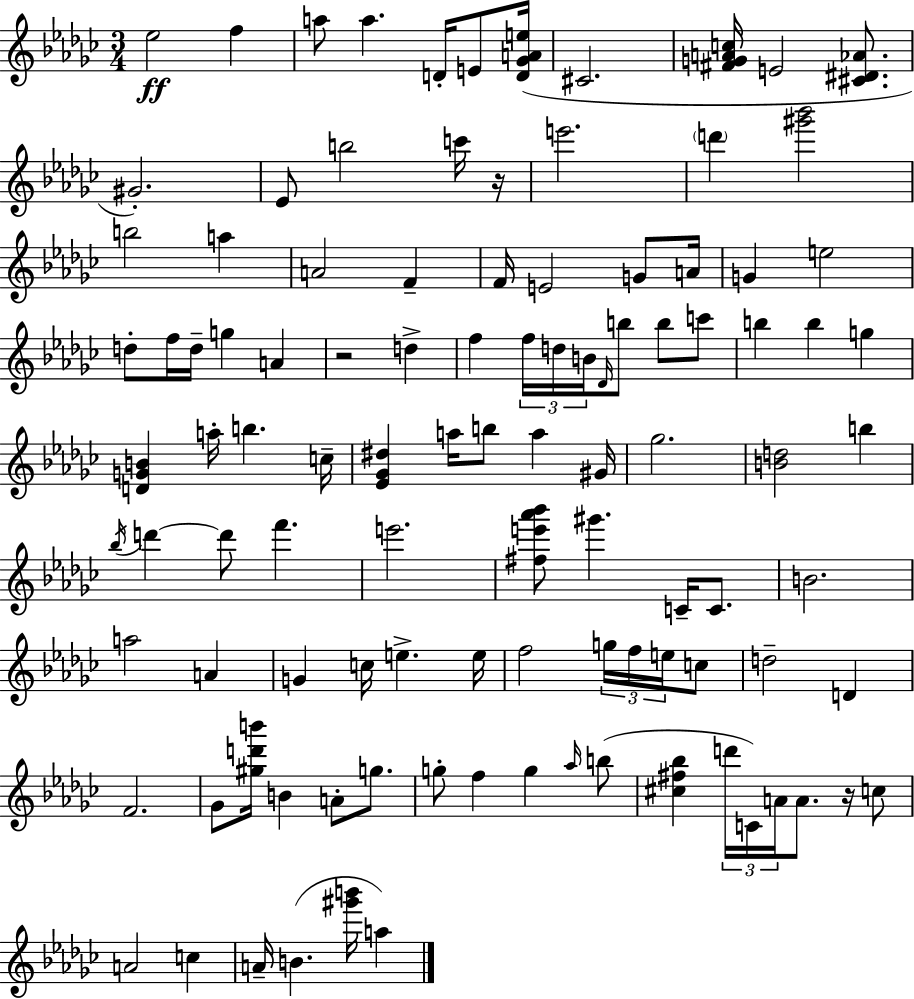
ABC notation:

X:1
T:
M:3/4
L:1/8
K:Ebm
!ff!e4 f2 | =a =a3 .=D/2 =E ([=DG=A=e]/2 | ^C6 | [^F=G=A=c]/2 =E4 [^C^D_A]3/2 |
.^G6) | E =b4 =c'/2 z/2 | =e'6 | =d'2 [^g'b']4 |
=b4 =a2 | =A4 !tenuto!F2 | F/2 =E4 =G =A/2 | =G2 =e4 |
.=d f/2 !tenuto!=d/2 =g2 =A2 | z4 !accent!=d2 | f2 (3f/2 =d/2 =B/2 {_D/2} =b =b =c' | =b2 =b2 =g2 |
[=D=G=B]2 .=a/2 =b3 !tenuto!=c/2 | [EG^d]2 =a/2 =b =a2 ^G/2 | g6 | [=B=d]4 =b2 |
{/b/2} =d'2- =d' f'3 | =e'6 | [^f=e'a'b'] ^g'3 !tenuto!=C/2 =C3/2 | =B6 |
=a4 =A2 | =G2 =c/2 !accent!=e3 =e/2 | f4 (3=g/2 f/2 =e/2 =c | !tenuto!=d4 =D2 |
F6 | G [^g=d'=b']/2 =B2 .=A =g3/2 | .=g f2 =g2 {a/2} (=b | [^c^fb]2 (3=d'/2 =C/2) =A/2 =A3/2 z/2 =c |
=A4 =c2 | !tenuto!=A/2 (=B3 [^g'=b']/2 =a2) |]